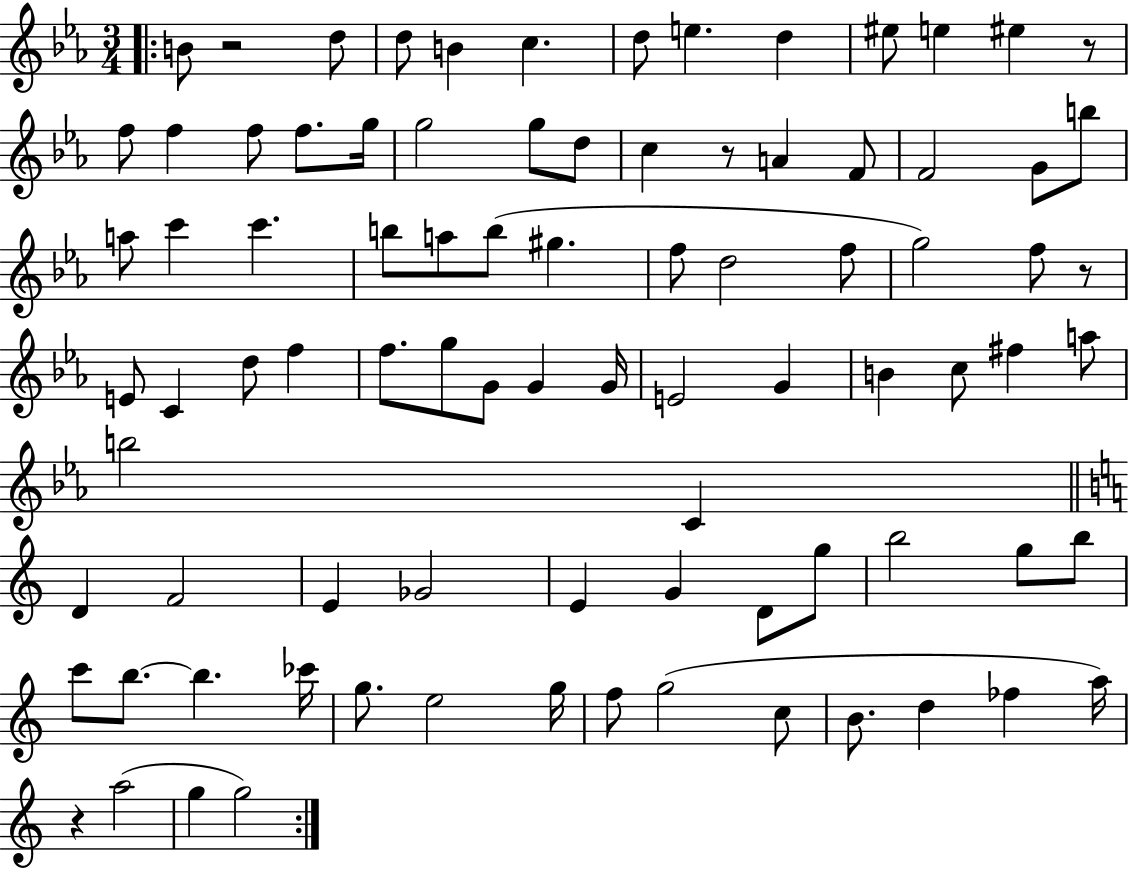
{
  \clef treble
  \numericTimeSignature
  \time 3/4
  \key ees \major
  \repeat volta 2 { \bar ".|:" b'8 r2 d''8 | d''8 b'4 c''4. | d''8 e''4. d''4 | eis''8 e''4 eis''4 r8 | \break f''8 f''4 f''8 f''8. g''16 | g''2 g''8 d''8 | c''4 r8 a'4 f'8 | f'2 g'8 b''8 | \break a''8 c'''4 c'''4. | b''8 a''8 b''8( gis''4. | f''8 d''2 f''8 | g''2) f''8 r8 | \break e'8 c'4 d''8 f''4 | f''8. g''8 g'8 g'4 g'16 | e'2 g'4 | b'4 c''8 fis''4 a''8 | \break b''2 c'4 | \bar "||" \break \key a \minor d'4 f'2 | e'4 ges'2 | e'4 g'4 d'8 g''8 | b''2 g''8 b''8 | \break c'''8 b''8.~ b''4. ces'''16 | g''8. e''2 g''16 | f''8 g''2( c''8 | b'8. d''4 fes''4 a''16) | \break r4 a''2( | g''4 g''2) | }
}